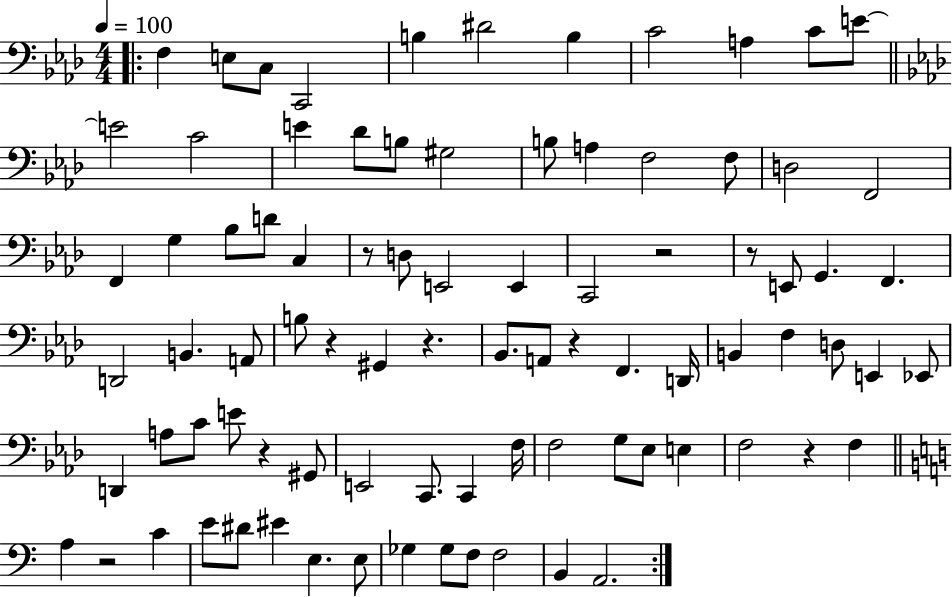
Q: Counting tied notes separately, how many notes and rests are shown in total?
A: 86